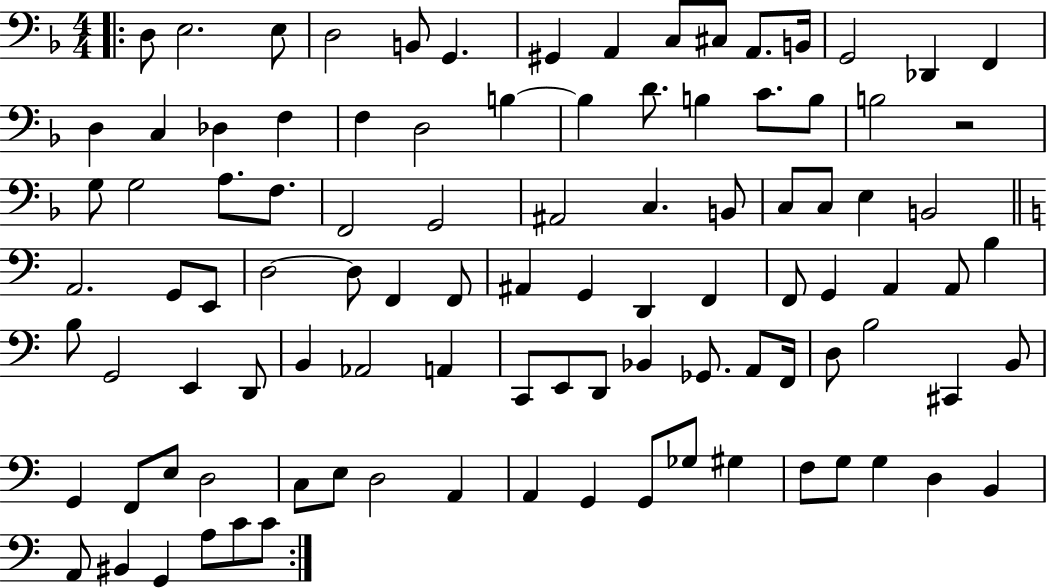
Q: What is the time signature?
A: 4/4